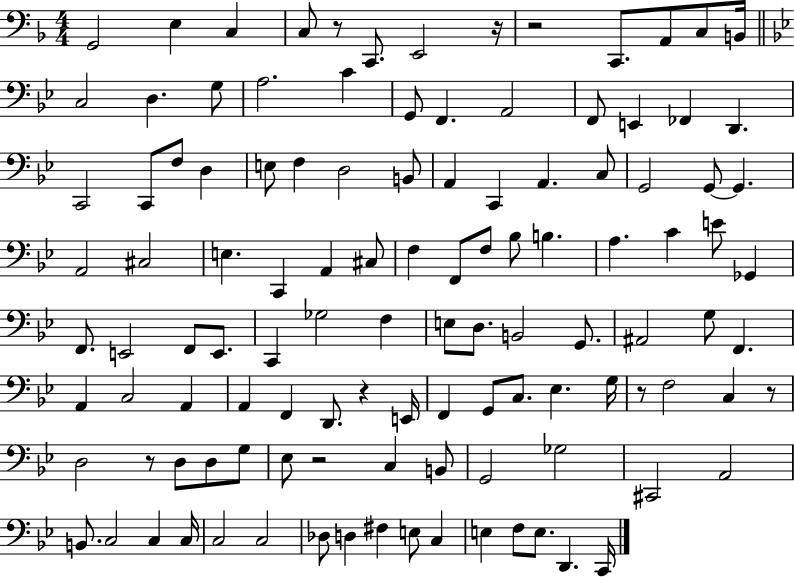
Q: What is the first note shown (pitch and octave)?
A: G2